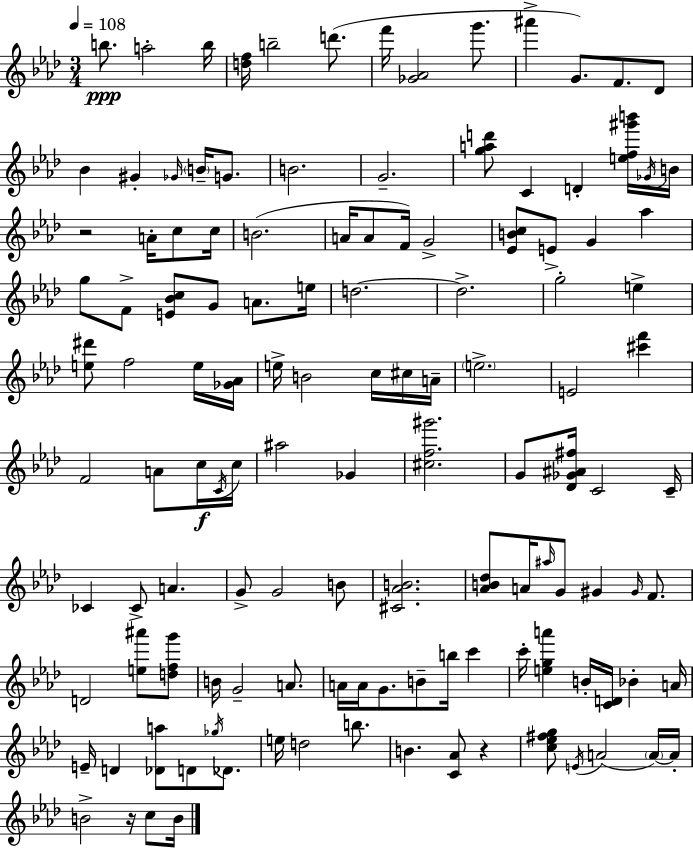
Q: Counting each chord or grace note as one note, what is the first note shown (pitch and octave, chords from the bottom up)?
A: B5